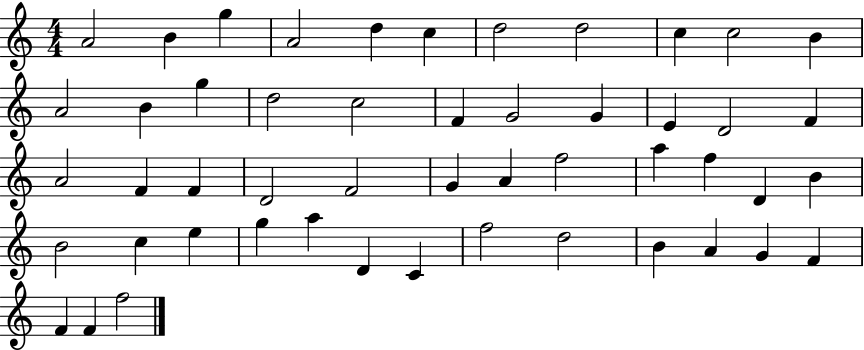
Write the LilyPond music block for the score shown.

{
  \clef treble
  \numericTimeSignature
  \time 4/4
  \key c \major
  a'2 b'4 g''4 | a'2 d''4 c''4 | d''2 d''2 | c''4 c''2 b'4 | \break a'2 b'4 g''4 | d''2 c''2 | f'4 g'2 g'4 | e'4 d'2 f'4 | \break a'2 f'4 f'4 | d'2 f'2 | g'4 a'4 f''2 | a''4 f''4 d'4 b'4 | \break b'2 c''4 e''4 | g''4 a''4 d'4 c'4 | f''2 d''2 | b'4 a'4 g'4 f'4 | \break f'4 f'4 f''2 | \bar "|."
}